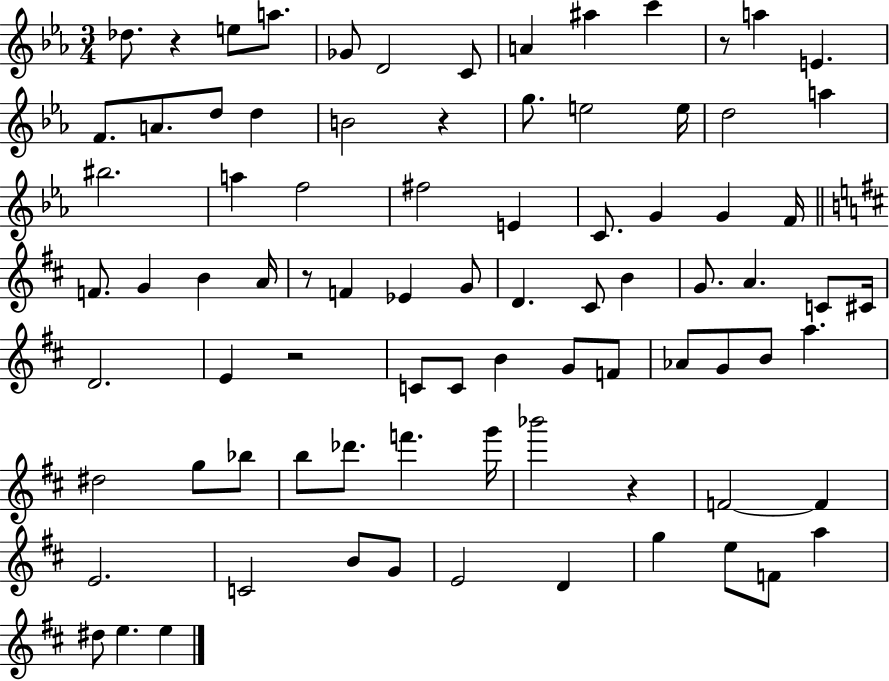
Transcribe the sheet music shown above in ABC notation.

X:1
T:
M:3/4
L:1/8
K:Eb
_d3/2 z2 =e =a3/2 | _G D4 C | =A2 ^a2 c'2 | z =a2 =E3 |
F3/2 =A3/2 d d2 | =B4 z2 | g3/2 =e4 =e/2 | d4 =a2 |
^b6 | =a2 f4 | ^f4 =E2 | C3/2 G2 G2 F/2 ||
K:D
=F3/2 G2 B2 A/2 | z =F2 _E2 G | D3 C B2 | G3/2 A3 =C ^C/2 |
D6 | E2 z4 | =C =C B2 G =F | _A G B =a3 |
^d4 g _b | b _d'3/2 =f'3 g'/2 | _b'4 z2 | =F4- =F2 |
E6 | =C4 B G | E4 D2 | g2 e =F a2 |
^d e3 e2 |]